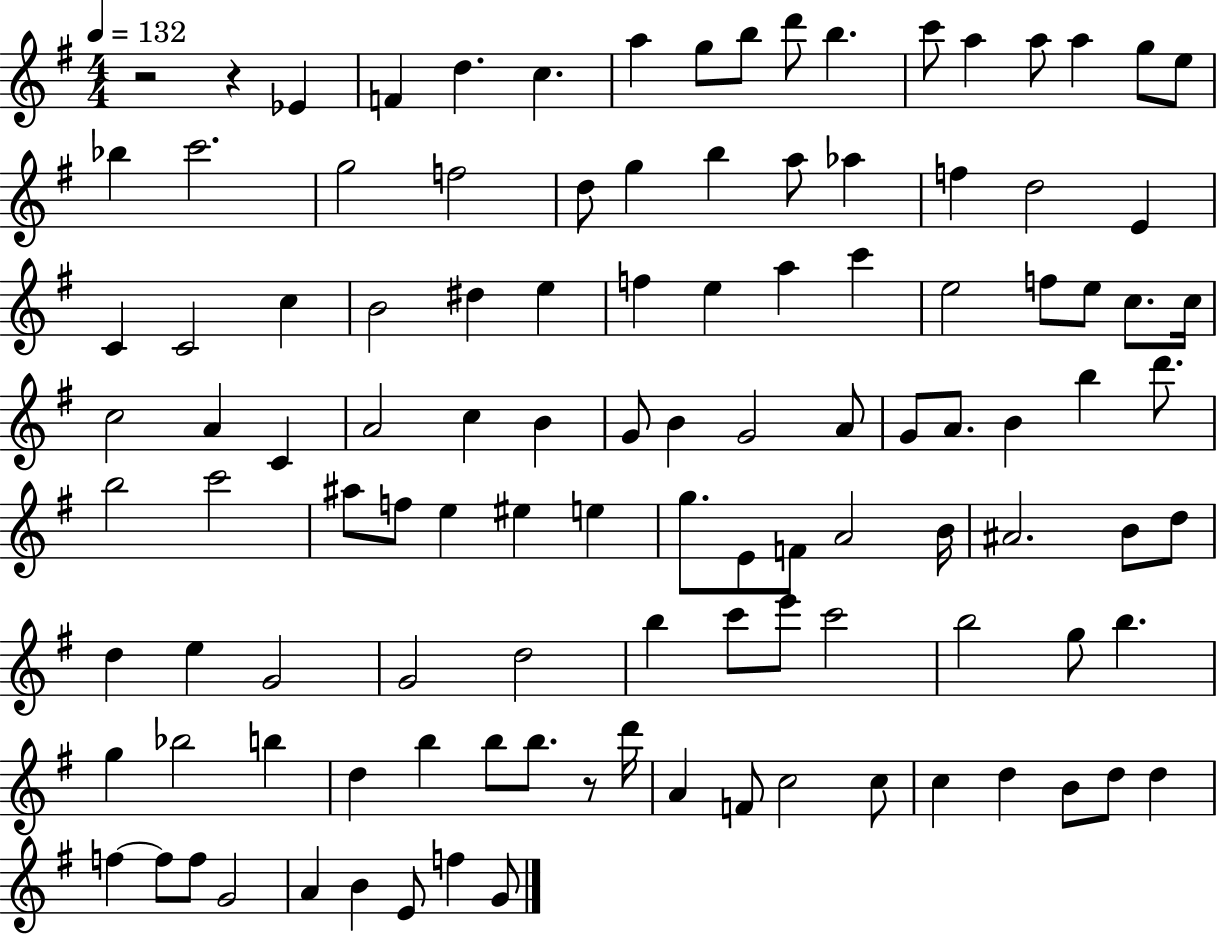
{
  \clef treble
  \numericTimeSignature
  \time 4/4
  \key g \major
  \tempo 4 = 132
  r2 r4 ees'4 | f'4 d''4. c''4. | a''4 g''8 b''8 d'''8 b''4. | c'''8 a''4 a''8 a''4 g''8 e''8 | \break bes''4 c'''2. | g''2 f''2 | d''8 g''4 b''4 a''8 aes''4 | f''4 d''2 e'4 | \break c'4 c'2 c''4 | b'2 dis''4 e''4 | f''4 e''4 a''4 c'''4 | e''2 f''8 e''8 c''8. c''16 | \break c''2 a'4 c'4 | a'2 c''4 b'4 | g'8 b'4 g'2 a'8 | g'8 a'8. b'4 b''4 d'''8. | \break b''2 c'''2 | ais''8 f''8 e''4 eis''4 e''4 | g''8. e'8 f'8 a'2 b'16 | ais'2. b'8 d''8 | \break d''4 e''4 g'2 | g'2 d''2 | b''4 c'''8 e'''8 c'''2 | b''2 g''8 b''4. | \break g''4 bes''2 b''4 | d''4 b''4 b''8 b''8. r8 d'''16 | a'4 f'8 c''2 c''8 | c''4 d''4 b'8 d''8 d''4 | \break f''4~ f''8 f''8 g'2 | a'4 b'4 e'8 f''4 g'8 | \bar "|."
}